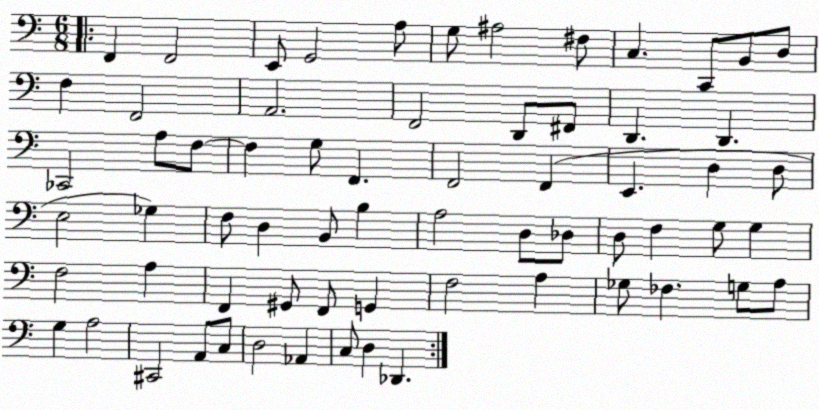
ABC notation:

X:1
T:
M:6/8
L:1/8
K:C clef=bass
|: F,,2 F,,4 | E,, G,,4 A, | G, ^A,4 ^F, | C,3 C,, B,, D, |
F,2 F,,4 | A,,6 | F,,4 D,, ^F,, | D,,3 D,,3 |
_C,,4 A, F,- | F,2 G, F,,3 | F,,4 (F,,2 | E,,3 D,2 D, |
E,4 _G,2) | F, D,2 B,, B,2 | A,4 D, _D, | D, F,2 G, G,2 |
F,4 A,2 | F,,2 ^G,, F,, =G,,2 | F,4 A,2 | _G, _F,3 =G, A, |
G,2 A,4 | ^C,,4 A,, =C, | D,4 _A,,2 | C, D,2 _D,,3 :|